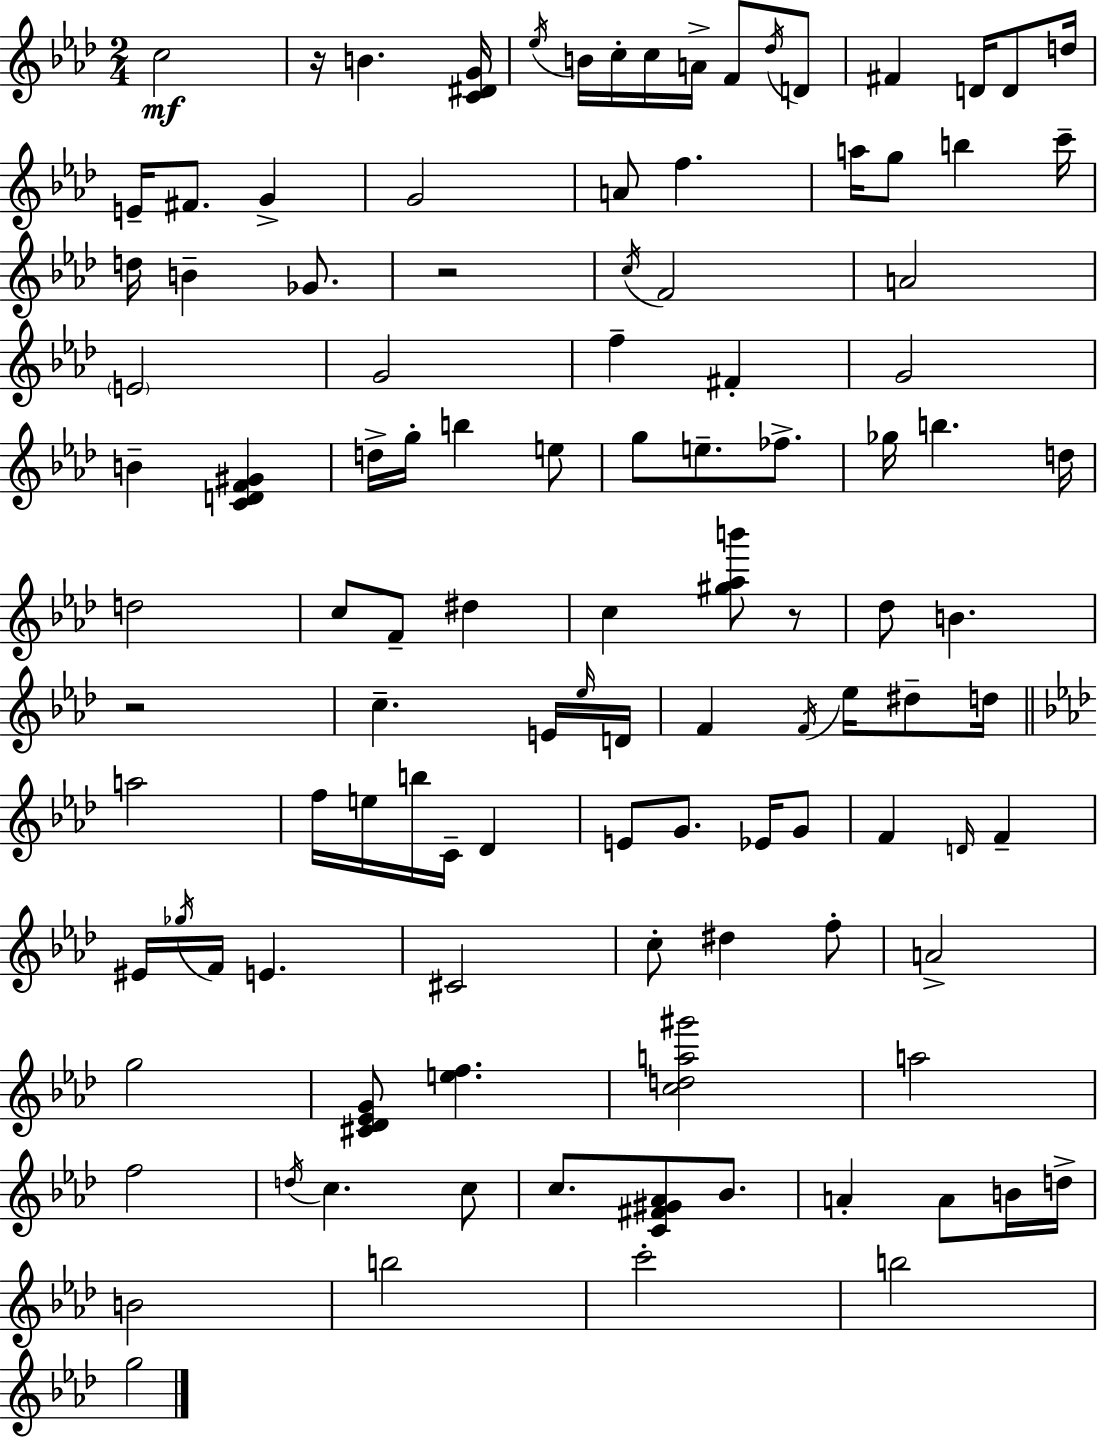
C5/h R/s B4/q. [C4,D#4,G4]/s {Eb5/s} B4/s C5/s C5/s A4/s F4/e {Db5/s} D4/e F#4/q D4/s D4/e D5/s E4/s F#4/e. G4/q G4/h A4/e F5/q. A5/s G5/e B5/q C6/s D5/s B4/q Gb4/e. R/h {C5/s} F4/h A4/h E4/h G4/h F5/q F#4/q G4/h B4/q [C4,D4,F4,G#4]/q D5/s G5/s B5/q E5/e G5/e E5/e. Fb5/e. Gb5/s B5/q. D5/s D5/h C5/e F4/e D#5/q C5/q [G#5,Ab5,B6]/e R/e Db5/e B4/q. R/h C5/q. E4/s {Eb5/s} D4/s F4/q {F4/s} Eb5/s D#5/e D5/s A5/h F5/s E5/s B5/s C4/s Db4/q E4/e G4/e. Eb4/s G4/e F4/q {D4/s} F4/q E#4/s {Gb5/s} F4/s E4/q. C#4/h C5/e D#5/q F5/e A4/h G5/h [C#4,Db4,Eb4,G4]/e [E5,F5]/q. [C5,D5,A5,G#6]/h A5/h F5/h {D5/s} C5/q. C5/e C5/e. [C4,F#4,G#4,Ab4]/e Bb4/e. A4/q A4/e B4/s D5/s B4/h B5/h C6/h B5/h G5/h